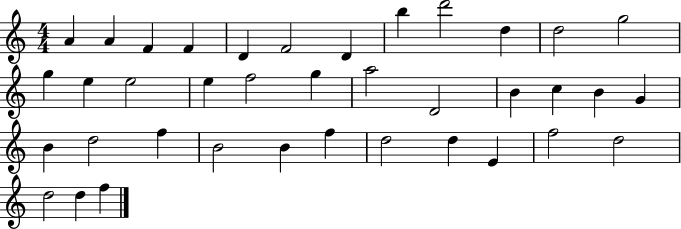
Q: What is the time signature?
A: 4/4